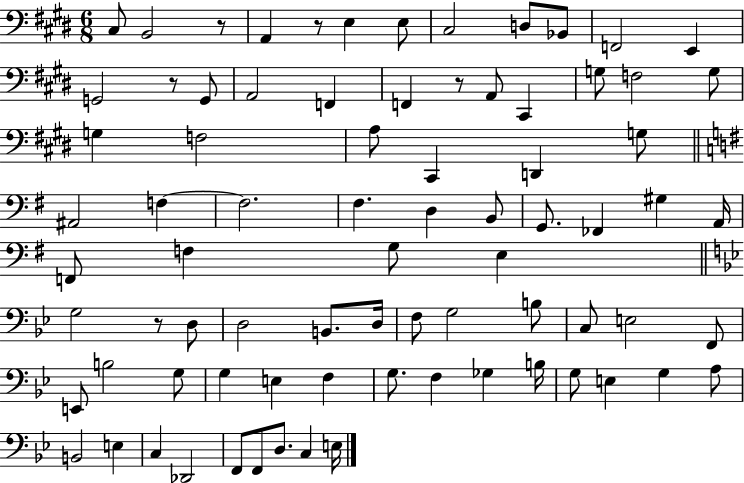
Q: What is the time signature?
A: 6/8